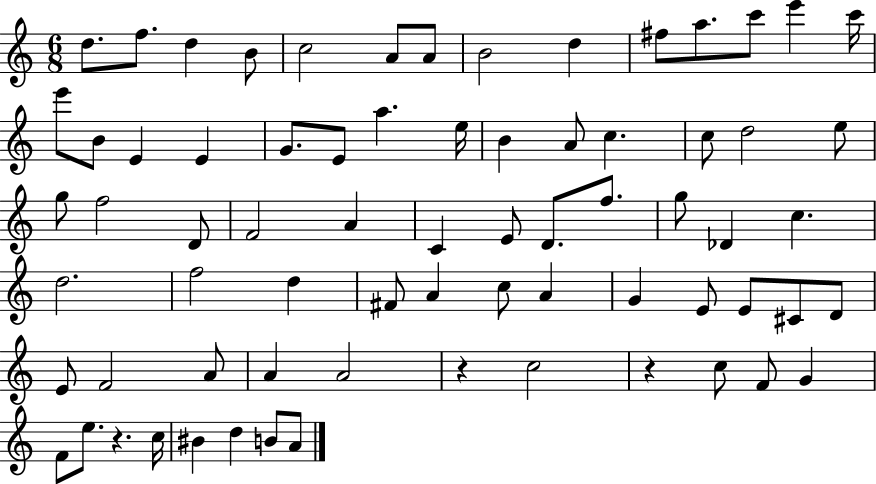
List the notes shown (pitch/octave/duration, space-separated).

D5/e. F5/e. D5/q B4/e C5/h A4/e A4/e B4/h D5/q F#5/e A5/e. C6/e E6/q C6/s E6/e B4/e E4/q E4/q G4/e. E4/e A5/q. E5/s B4/q A4/e C5/q. C5/e D5/h E5/e G5/e F5/h D4/e F4/h A4/q C4/q E4/e D4/e. F5/e. G5/e Db4/q C5/q. D5/h. F5/h D5/q F#4/e A4/q C5/e A4/q G4/q E4/e E4/e C#4/e D4/e E4/e F4/h A4/e A4/q A4/h R/q C5/h R/q C5/e F4/e G4/q F4/e E5/e. R/q. C5/s B#4/q D5/q B4/e A4/e